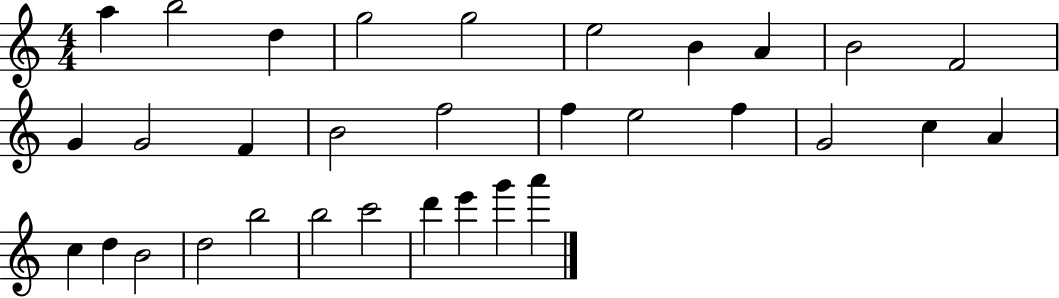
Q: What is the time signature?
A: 4/4